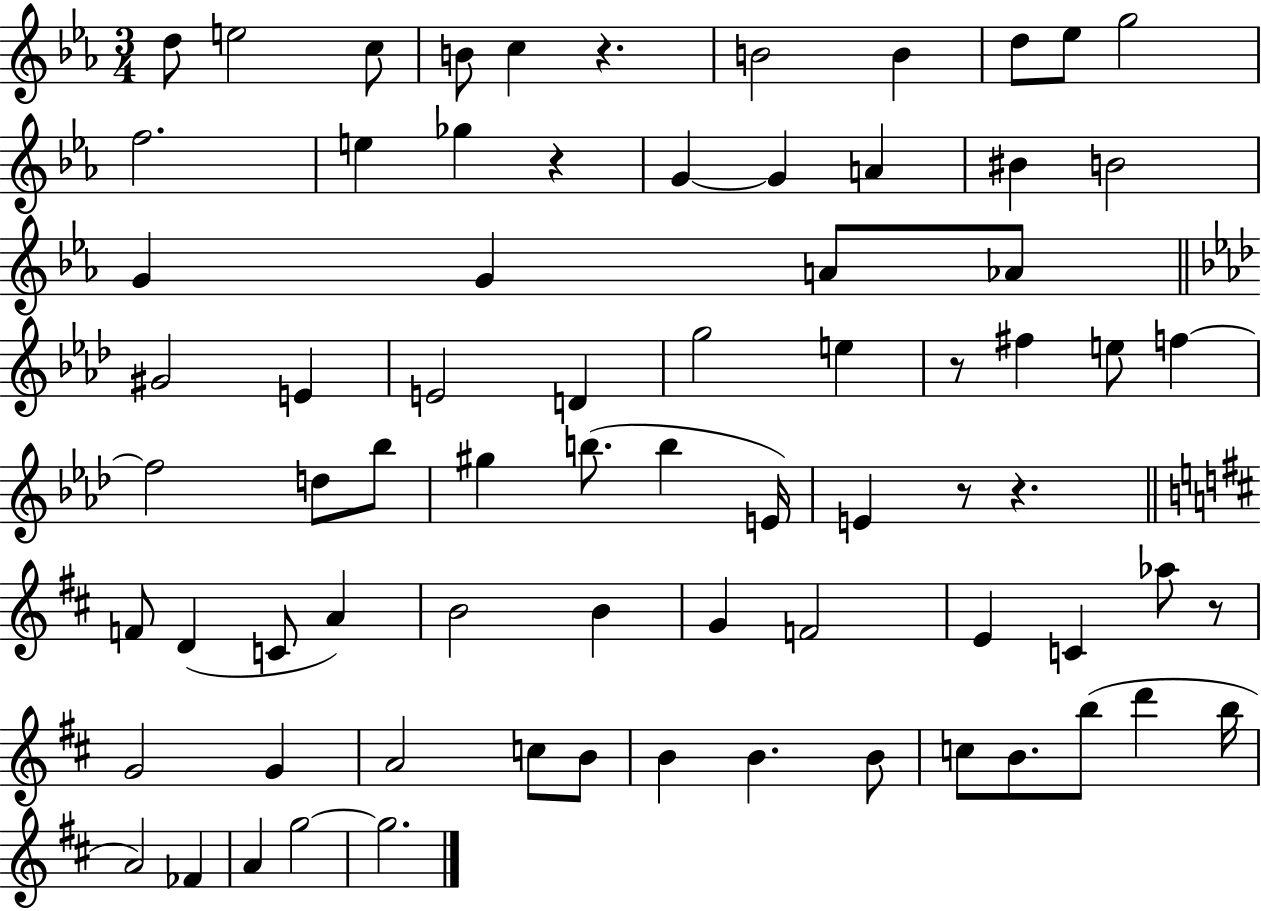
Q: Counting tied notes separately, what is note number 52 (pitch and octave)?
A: G4